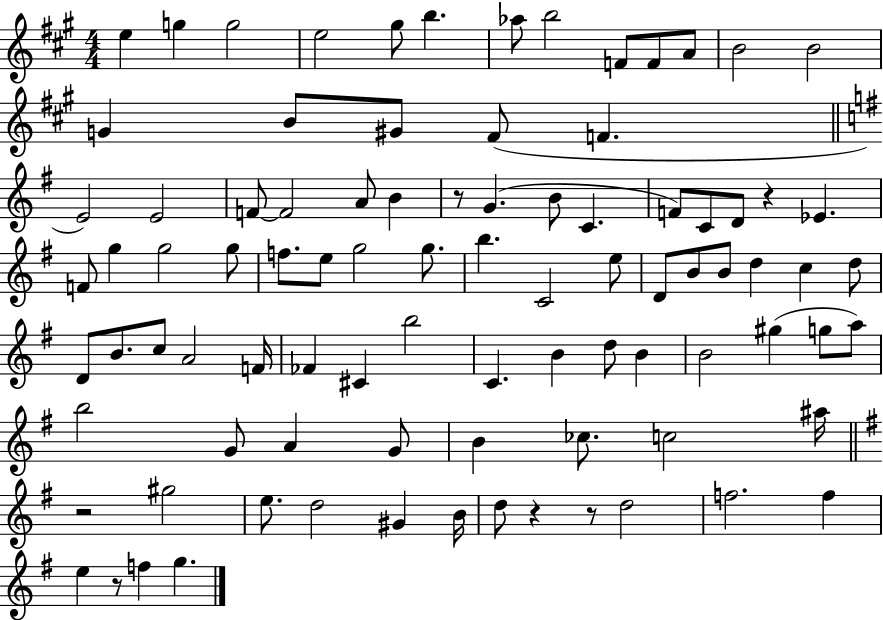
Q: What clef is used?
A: treble